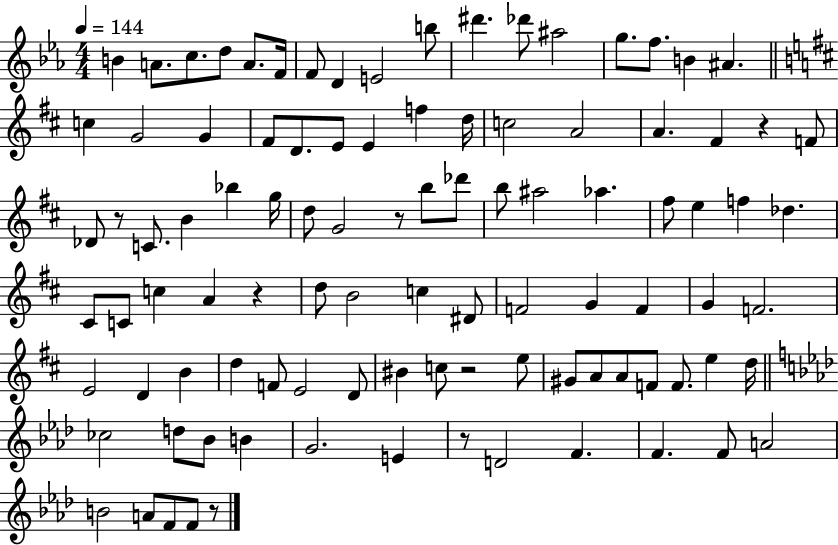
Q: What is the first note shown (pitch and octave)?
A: B4